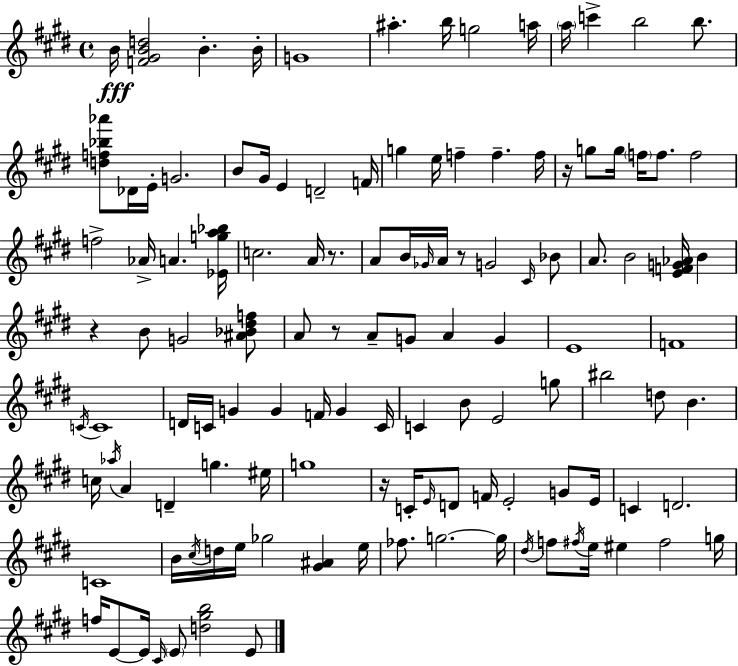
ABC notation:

X:1
T:
M:C
L:1/8
K:E
!fff!B/2 [=FGB=d]4 .B3 .B/2 | =G8 | .^a3 b/2 =g4 =a/2 | a/2 !accent!=c'2 b4 b3/2 |
[=d=f_b_a'] _D/2 .E/2 =G6 | B G/2 E2 !tenuto!=D4 =F/2 | =g2 e/2 !tenuto!=f2 !tenuto!=f3 =f/2 | z/2 =g =g/2 =f/2 =f3/2 =f4 |
!accent!=f4 !accent!_A/2 =A3 [_E=g=a_b]/2 | =c6 A/2 z3/2 | A B/2 {_G/2} A/2 z =G4 {C/2} _B | A3/2 B4 [E=F=G_A]/2 B2 |
z2 B =G4 [^A_Bd=f] | A z !tenuto!A =G A2 =G2 | E8 | =F8 |
{/=C/2} =C8 | =D/2 =C/2 =G2 =G2 =F/2 =G2 =C/2 | =C2 B E4 =g | ^b4 =d =B3 |
=c/2 {/_a/2} =A2 !tenuto!=D2 =g3 ^e/2 | =g8 | z/2 .=C/2 {E/2} =D =F/2 .E4 =G E/2 | =C2 =D6 |
=C8 | B/2 {/c/2} =d/2 e/2 _g4 [^G^A]2 e/2 | _f3/2 =g6- =g/2 | {/d/2} =f {/^f/2} e/2 ^e2 ^f4 =g/2 |
=f/2 E- E/2 {C/2} E [=dgb]4 E |]